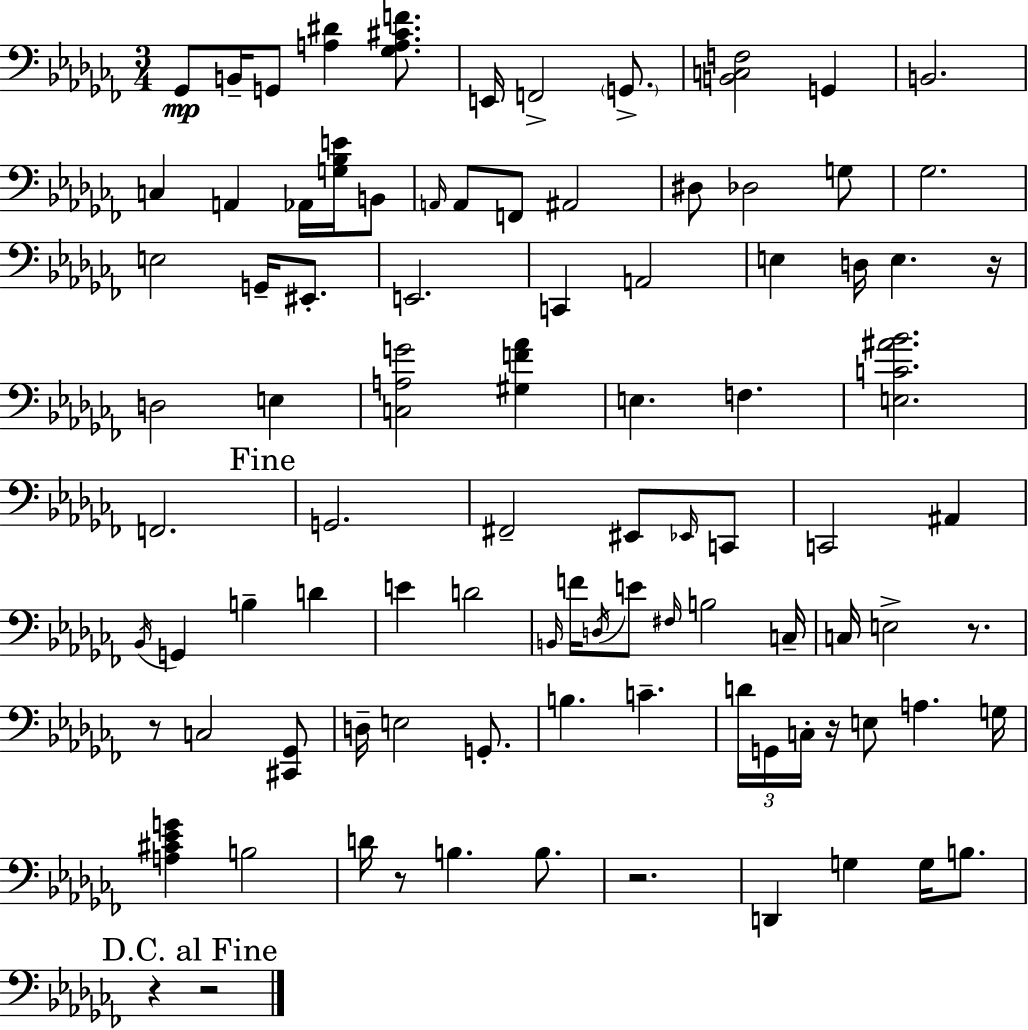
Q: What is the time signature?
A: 3/4